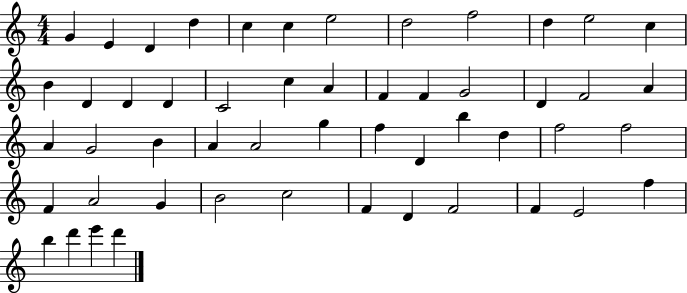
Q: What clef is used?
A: treble